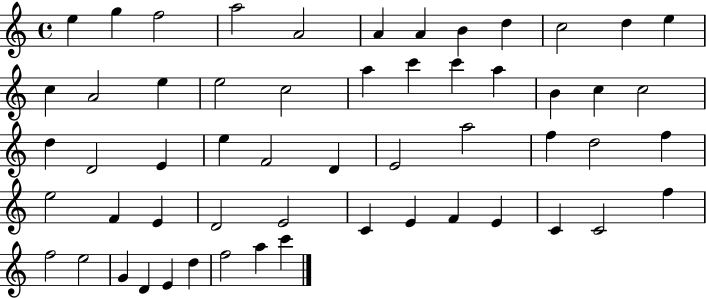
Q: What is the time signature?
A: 4/4